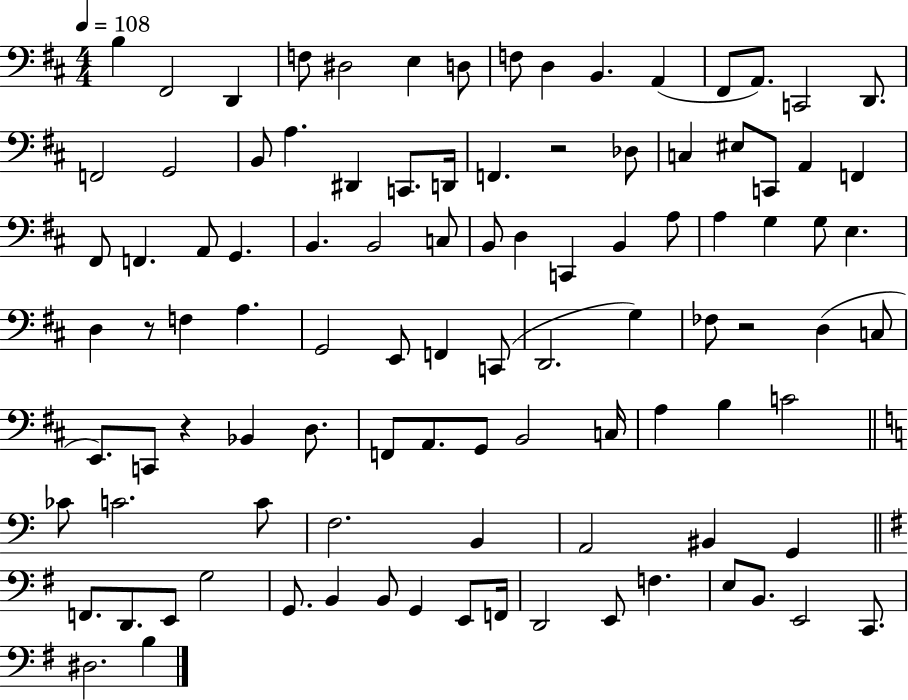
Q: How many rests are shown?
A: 4